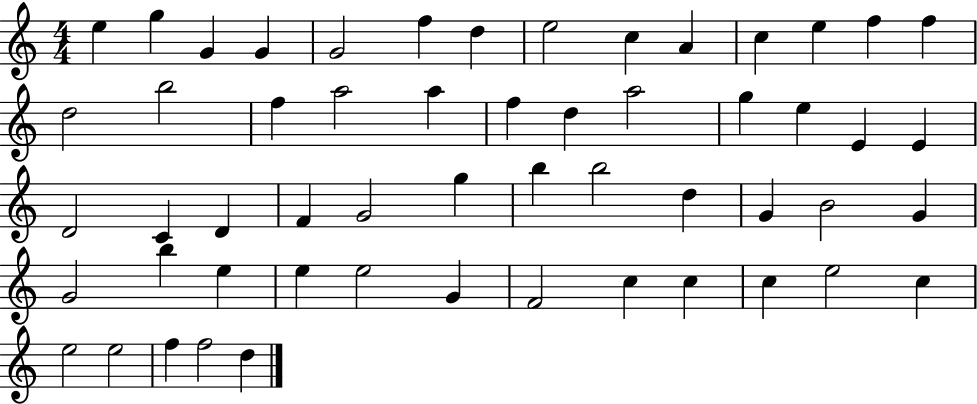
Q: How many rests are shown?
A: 0